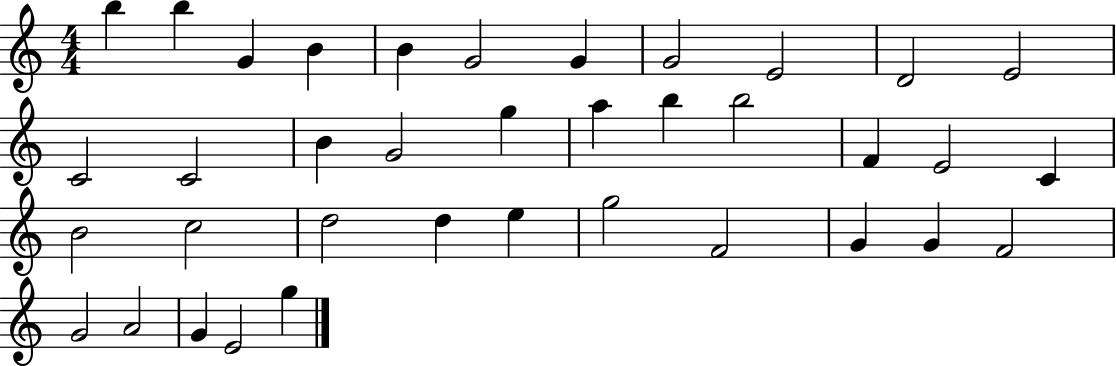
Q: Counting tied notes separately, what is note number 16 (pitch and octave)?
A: G5